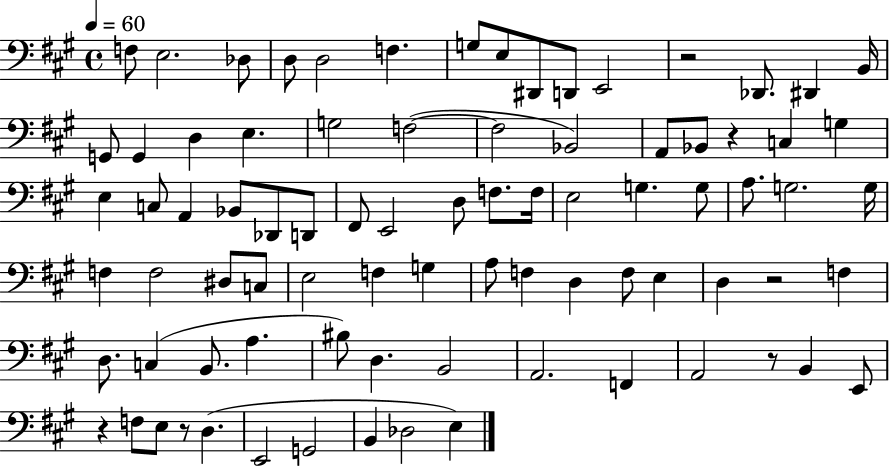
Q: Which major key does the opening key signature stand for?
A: A major